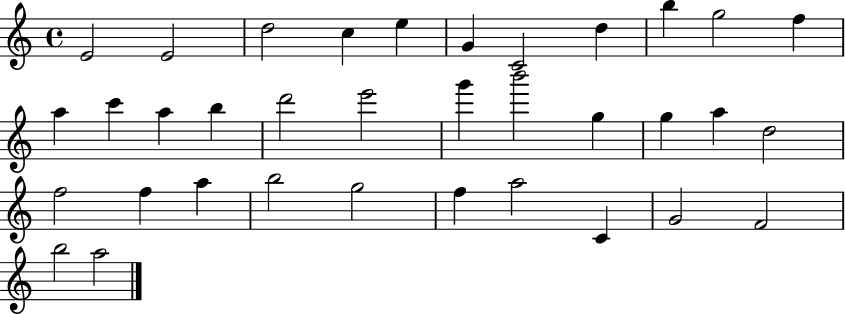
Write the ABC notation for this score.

X:1
T:
M:C
L:1/8
K:C
E4 E4 | d4 c2 e2 | G2 C4 d2 | b2 g4 f2 |
a2 c'2 a2 b2 | d'4 e'4 | g'2 b'4 g2 | g2 a2 d4 |
f4 f2 a2 | b4 g4 | f2 a4 C2 | G4 F4 |
b4 a4 |]